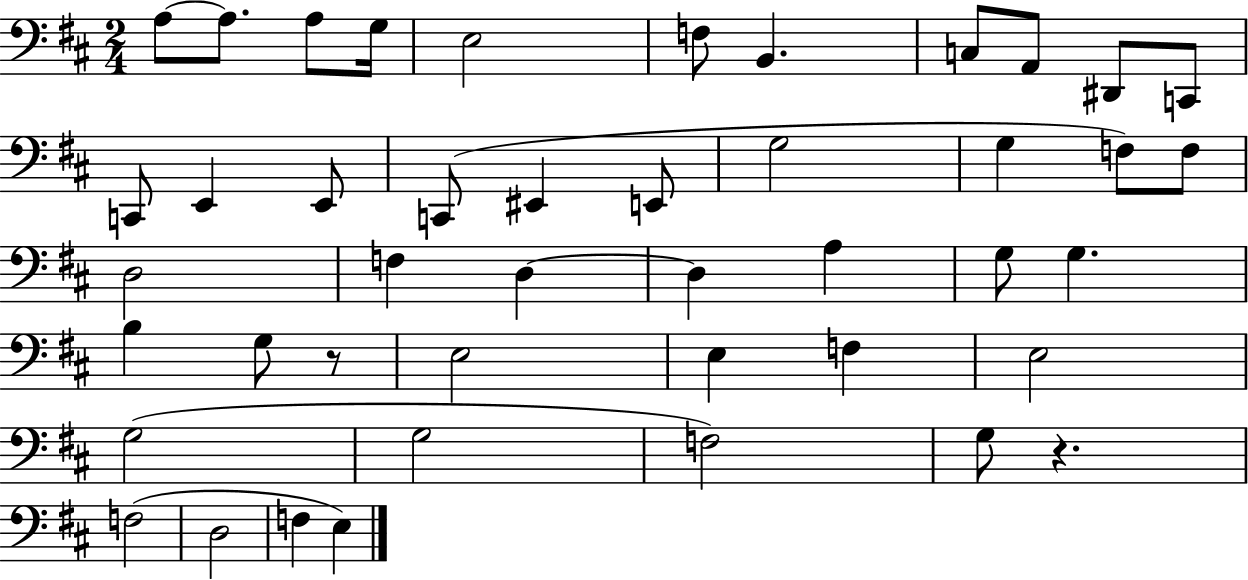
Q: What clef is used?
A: bass